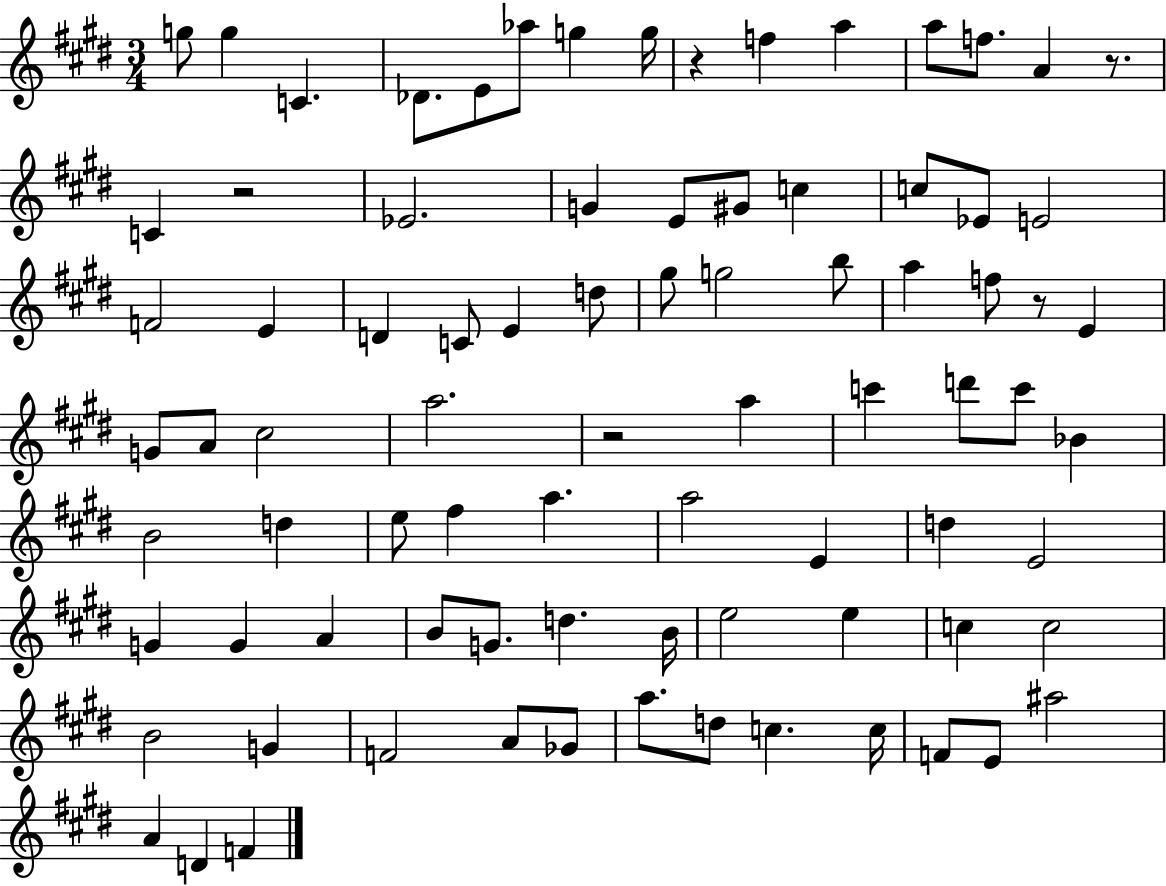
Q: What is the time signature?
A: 3/4